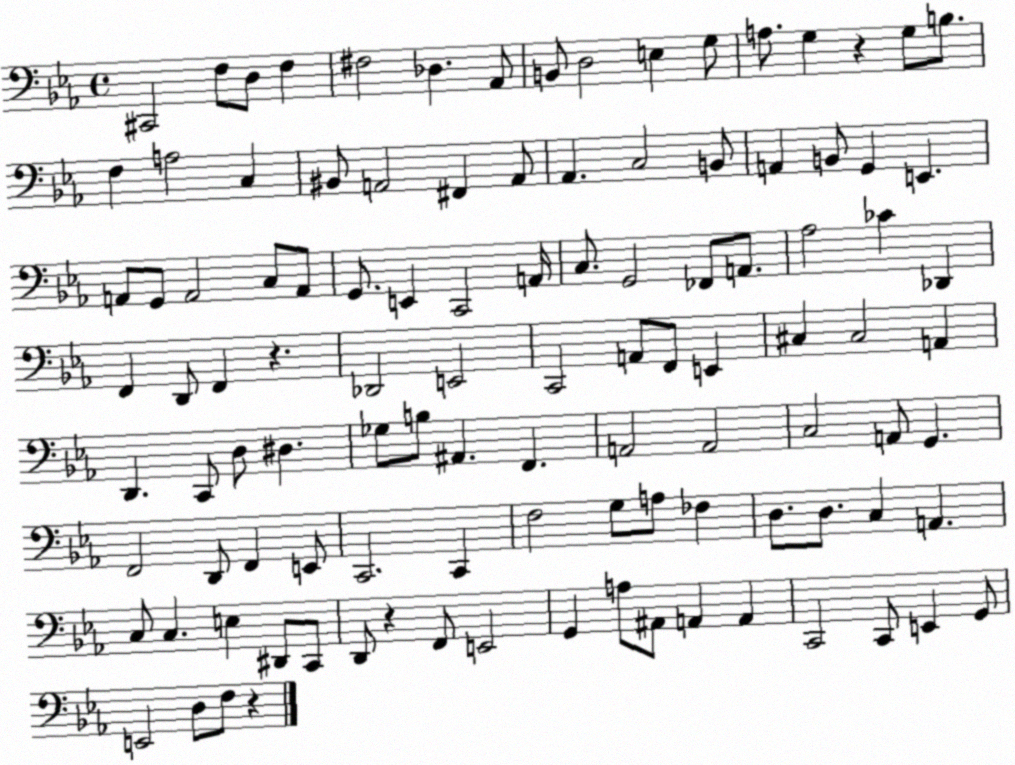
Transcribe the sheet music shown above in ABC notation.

X:1
T:
M:C
L:1/8
K:Eb clef=bass
^C,,4 F, D, F,2 | ^F,4 _D,3 A,, | =B,, D,4 =E,2 G, | =A,3/2 G,2 z2 G, =B,3/2 |
F,2 =A,4 C,2 | ^B,, =A,,4 ^F,,2 =A,, | A,,3 C,4 =B,, | =A,,2 =B,, G,,2 =E,,3 |
=A,, G,, =A,,4 C, =A,, | G,,3/2 =E,,2 C,,4 =A,,/2 | C,3/2 G,,4 _F,, =A,,3/2 | A,4 _C2 _D,,2 |
F,,2 D,, F,,2 z3 | _D,,4 =E,,4 | C,,4 =A,, F,, =E,,2 | ^C,2 ^C,4 =A,,2 |
D,,3 C,, D, ^D,3 | _G, =B, ^A,,3 F,,3 | =A,,4 =A,,4 | C,4 =A,, G,,3 |
F,,4 D,, F,,2 =E,, | C,,6 C,,2 | F,4 G, =A, _F,2 | D,3/2 D,3/2 C,2 =A,,3 |
C, C,3 =E,2 ^D,, C,, | D,, z2 F,, =E,,4 | G,,2 =A, ^A,, =A,,2 =A,,2 | C,,4 C,, =E,,2 G,, |
=E,,4 D, F, z2 |]